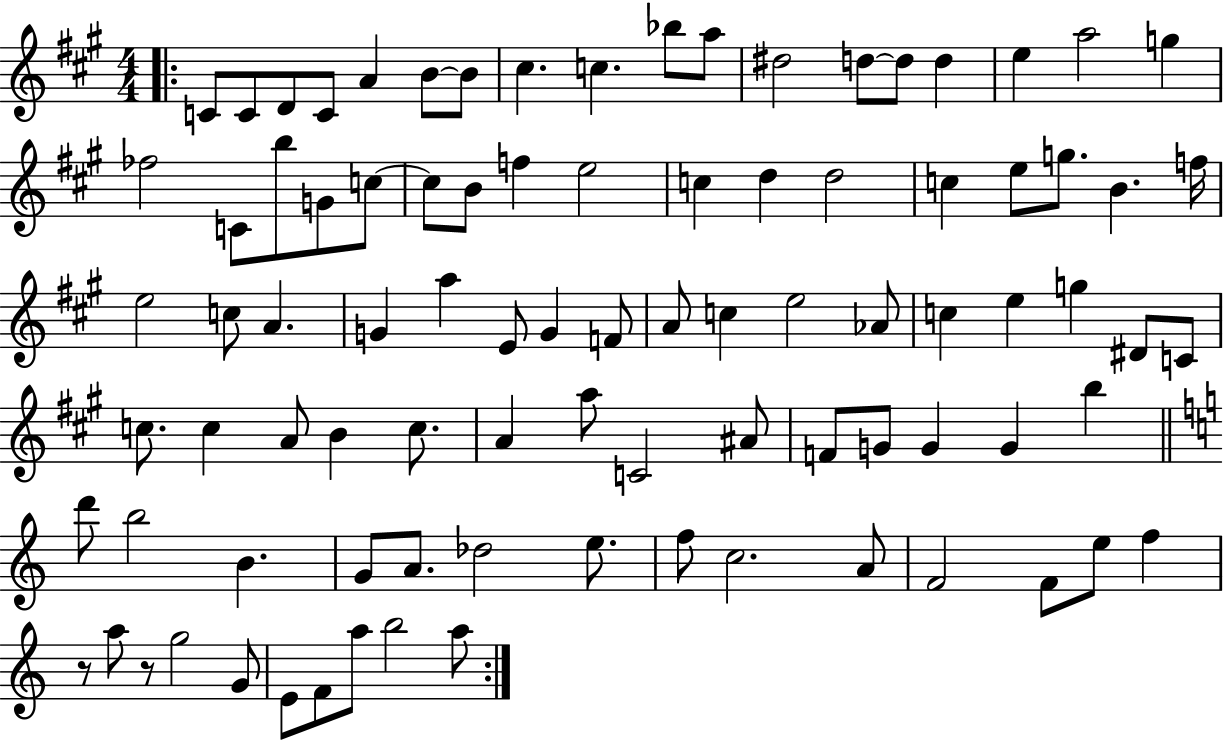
{
  \clef treble
  \numericTimeSignature
  \time 4/4
  \key a \major
  \repeat volta 2 { \bar ".|:" c'8 c'8 d'8 c'8 a'4 b'8~ b'8 | cis''4. c''4. bes''8 a''8 | dis''2 d''8~ d''8 d''4 | e''4 a''2 g''4 | \break fes''2 c'8 b''8 g'8 c''8~ | c''8 b'8 f''4 e''2 | c''4 d''4 d''2 | c''4 e''8 g''8. b'4. f''16 | \break e''2 c''8 a'4. | g'4 a''4 e'8 g'4 f'8 | a'8 c''4 e''2 aes'8 | c''4 e''4 g''4 dis'8 c'8 | \break c''8. c''4 a'8 b'4 c''8. | a'4 a''8 c'2 ais'8 | f'8 g'8 g'4 g'4 b''4 | \bar "||" \break \key a \minor d'''8 b''2 b'4. | g'8 a'8. des''2 e''8. | f''8 c''2. a'8 | f'2 f'8 e''8 f''4 | \break r8 a''8 r8 g''2 g'8 | e'8 f'8 a''8 b''2 a''8 | }
}